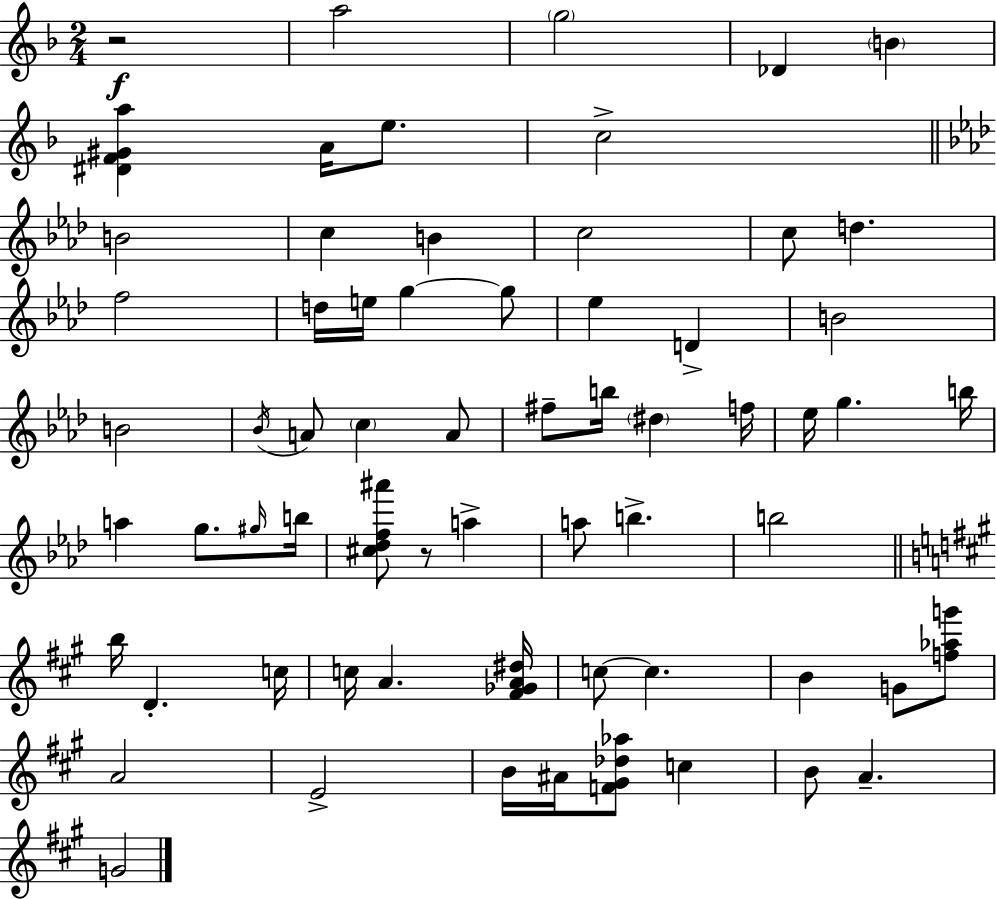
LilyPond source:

{
  \clef treble
  \numericTimeSignature
  \time 2/4
  \key f \major
  r2\f | a''2 | \parenthesize g''2 | des'4 \parenthesize b'4 | \break <dis' f' gis' a''>4 a'16 e''8. | c''2-> | \bar "||" \break \key aes \major b'2 | c''4 b'4 | c''2 | c''8 d''4. | \break f''2 | d''16 e''16 g''4~ g''8 | ees''4 d'4-> | b'2 | \break b'2 | \acciaccatura { bes'16 } a'8 \parenthesize c''4 a'8 | fis''8-- b''16 \parenthesize dis''4 f''16 | ees''16 g''4. b''16 | \break a''4 g''8. \grace { gis''16 } b''16 | <cis'' des'' f'' ais'''>8 r8 a''4-> | a''8 b''4.-> | b''2 | \break \bar "||" \break \key a \major b''16 d'4.-. c''16 | c''16 a'4. <fis' ges' a' dis''>16 | c''8~ c''4. | b'4 g'8 <f'' aes'' g'''>8 | \break a'2 | e'2-> | b'16 ais'16 <f' gis' des'' aes''>8 c''4 | b'8 a'4.-- | \break g'2 | \bar "|."
}